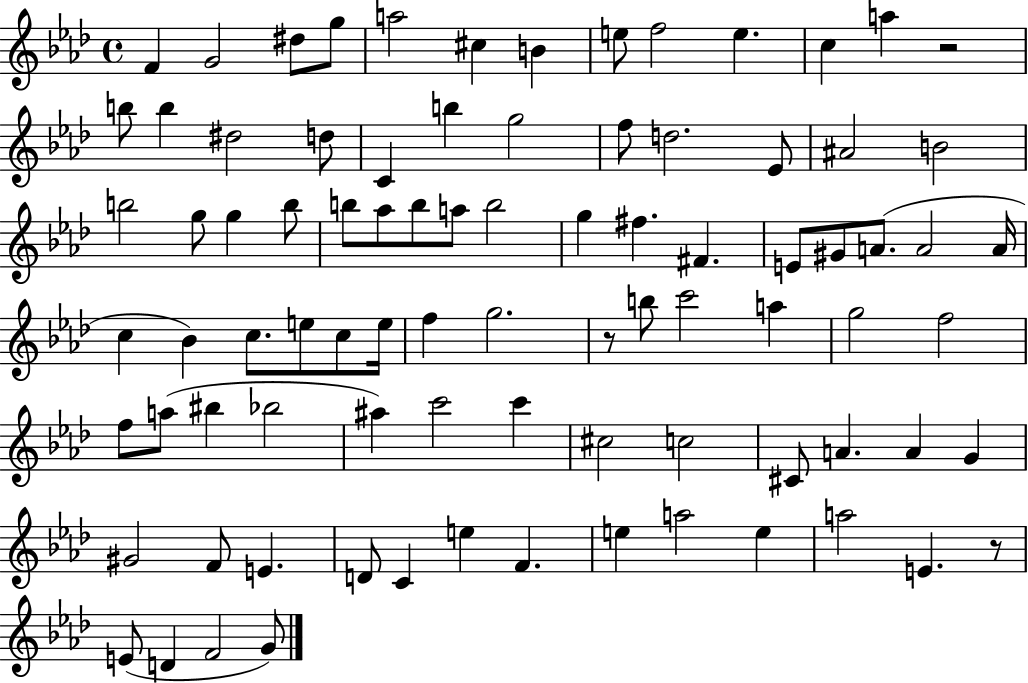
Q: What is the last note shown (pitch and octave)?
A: G4